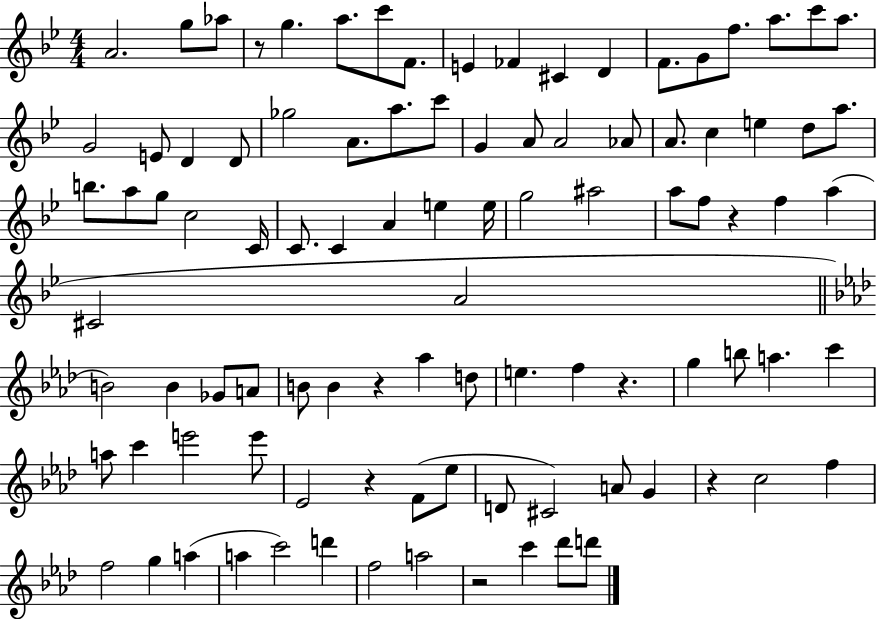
X:1
T:
M:4/4
L:1/8
K:Bb
A6 g _a | z g3 a3/2 c' F3/2 | =E2 _F2 ^C2 D2 | F3/2 G f3/2 a3/2 c' a3/2 |
G4 =E D2 D | _g4 A3/2 a3/2 c' | G2 A A4 _A | A3/2 c2 =e2 d a3/2 |
=b3/2 a g c4 C/2 | C3/2 C2 A2 =e2 =e/2 | g4 ^a4 | a f z2 f2 (a2 |
^C4 A4 ||
K:Fm
=B4) =B2 _G =A | =B =B2 z2 a2 =d | =e3 f2 z3 | g2 =b =a3 c'2 |
=a c'2 =e'4 =e' | E4 z2 (F e | =D ^C4) =A G2 | z2 c4 f2 |
f4 g2 (=a2 | =a2 c'4) =d'2 | f4 =a4 | z4 c'2 d' =d' |]